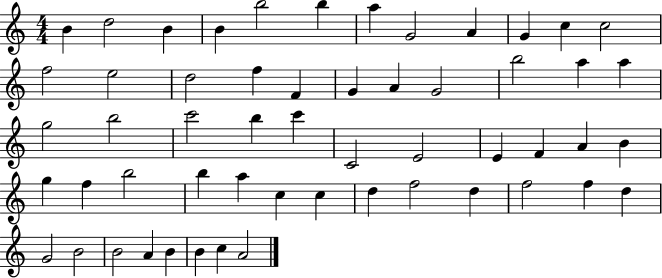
{
  \clef treble
  \numericTimeSignature
  \time 4/4
  \key c \major
  b'4 d''2 b'4 | b'4 b''2 b''4 | a''4 g'2 a'4 | g'4 c''4 c''2 | \break f''2 e''2 | d''2 f''4 f'4 | g'4 a'4 g'2 | b''2 a''4 a''4 | \break g''2 b''2 | c'''2 b''4 c'''4 | c'2 e'2 | e'4 f'4 a'4 b'4 | \break g''4 f''4 b''2 | b''4 a''4 c''4 c''4 | d''4 f''2 d''4 | f''2 f''4 d''4 | \break g'2 b'2 | b'2 a'4 b'4 | b'4 c''4 a'2 | \bar "|."
}